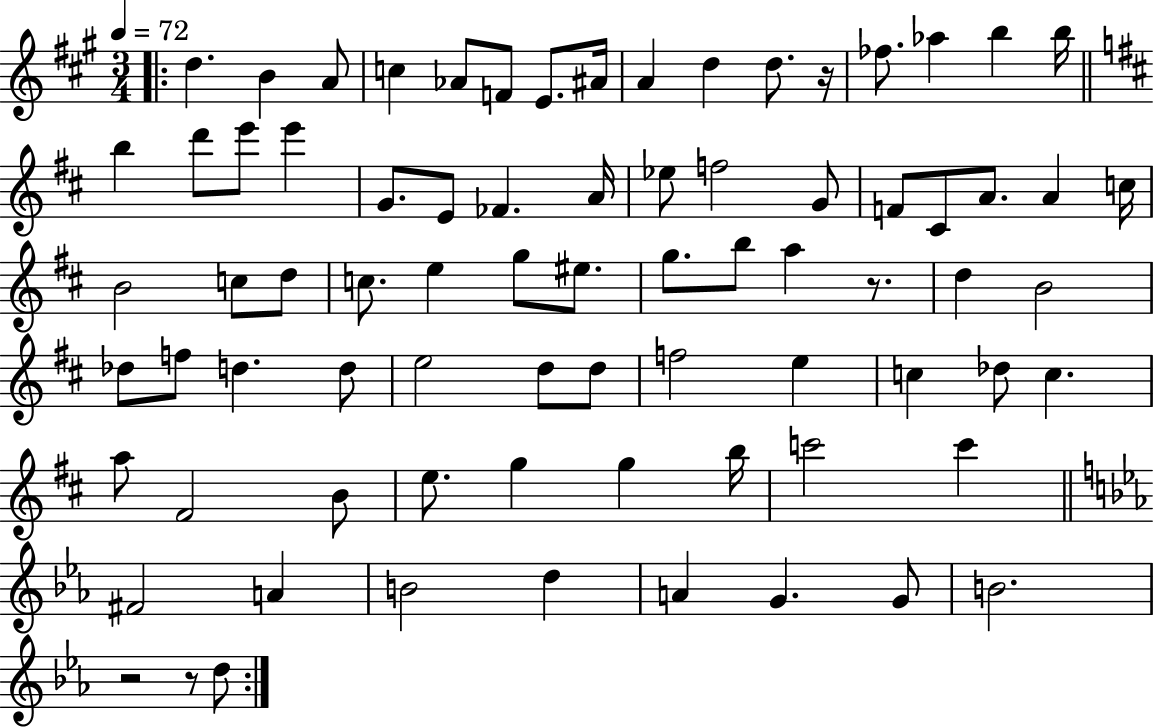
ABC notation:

X:1
T:
M:3/4
L:1/8
Q:1/4=72
K:A
|: d3 B2 A | =c2 _A =F E3/2 ^A/2 | A2 d2 d3/2 z/2 | _f3/2 _a2 b2 b/2 ||
K:D
b2 d' e' e'2 | G3/2 E _F3 A/2 | _e =f4 G | =F C A3/2 A2 =c/2 |
B4 =c d | =c3/2 e2 g ^e3/2 | g3/2 b a2 z3/2 | d2 B4 |
_d =f =d3 =d | e4 d d | =f4 e2 | =c2 _d =c3 |
a F4 B | e3/2 g2 g2 b/2 | =c'4 =c'2 ||
K:Eb
^F4 =A2 | =B4 d2 | =A2 G3 G | =B6 |
z4 z d :|